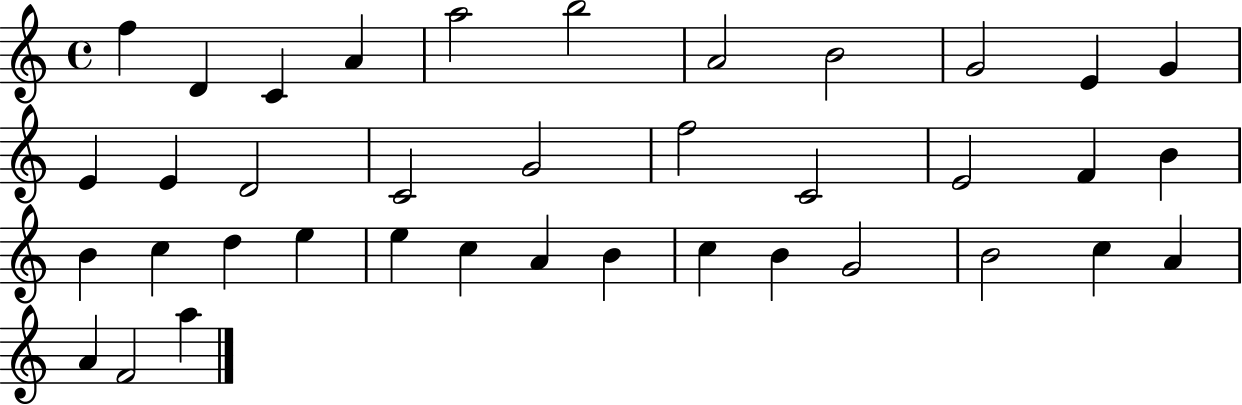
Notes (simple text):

F5/q D4/q C4/q A4/q A5/h B5/h A4/h B4/h G4/h E4/q G4/q E4/q E4/q D4/h C4/h G4/h F5/h C4/h E4/h F4/q B4/q B4/q C5/q D5/q E5/q E5/q C5/q A4/q B4/q C5/q B4/q G4/h B4/h C5/q A4/q A4/q F4/h A5/q